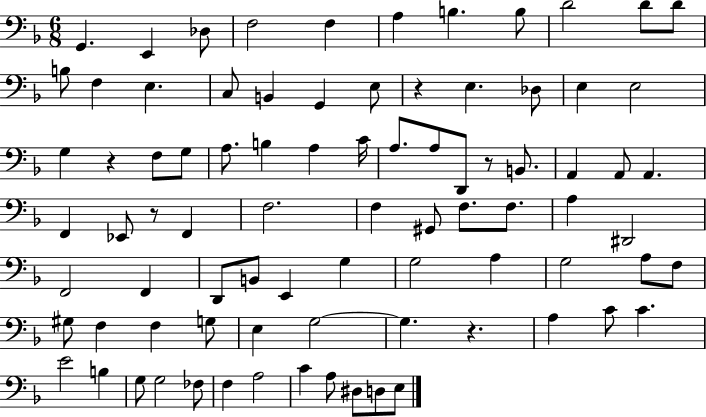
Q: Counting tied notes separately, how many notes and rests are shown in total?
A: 84